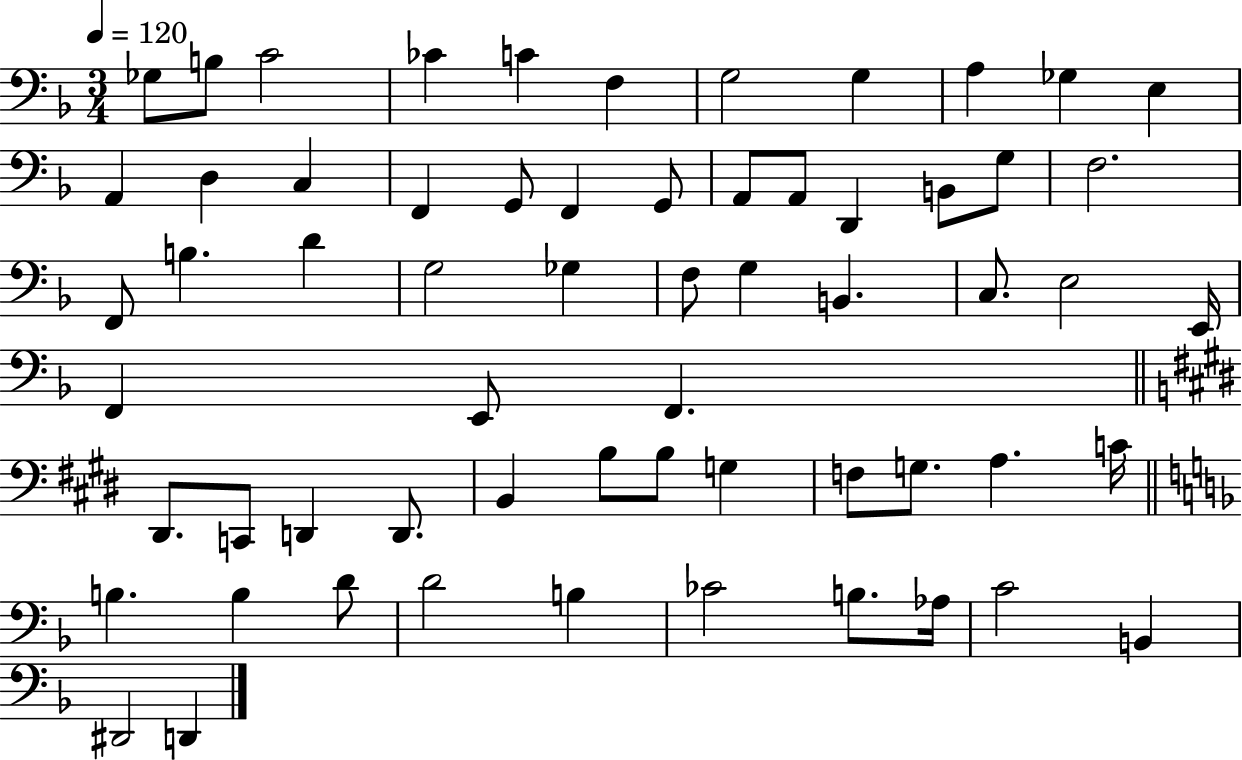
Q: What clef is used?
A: bass